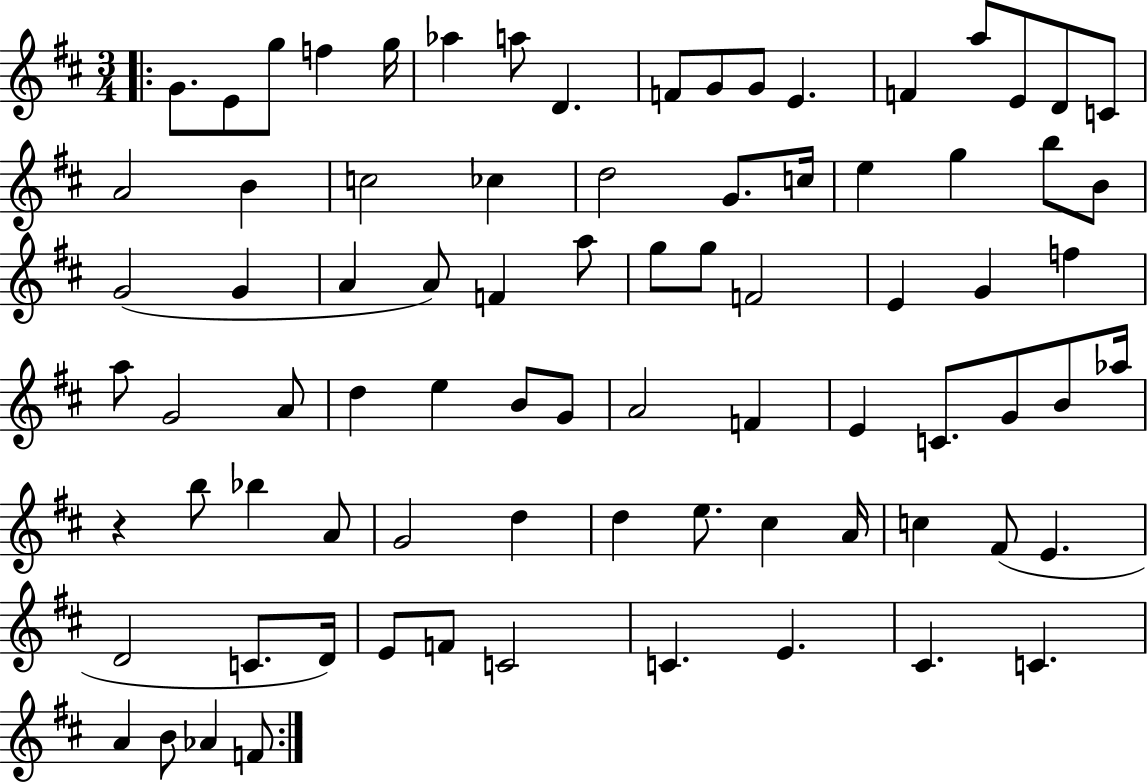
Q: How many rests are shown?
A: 1